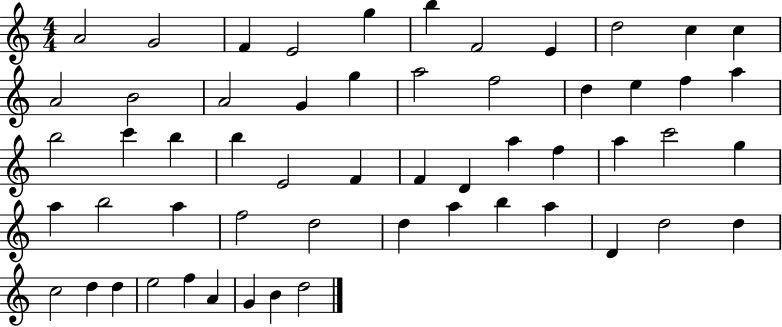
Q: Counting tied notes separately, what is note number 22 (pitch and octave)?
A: A5